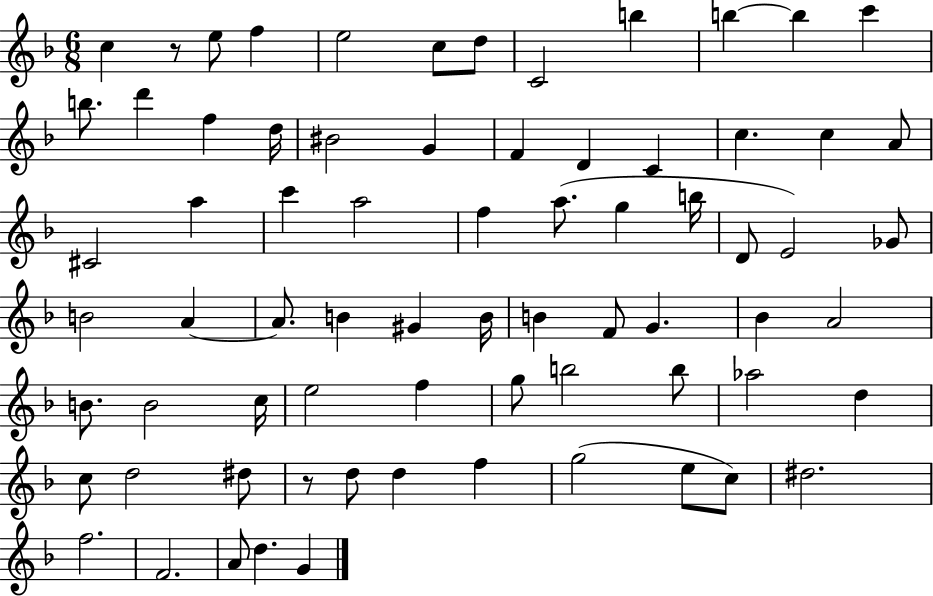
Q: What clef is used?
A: treble